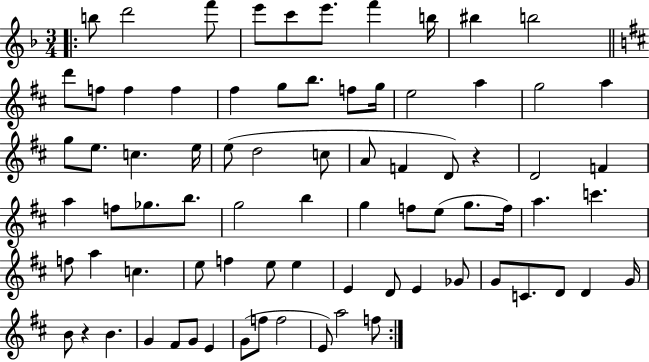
B5/e D6/h F6/e E6/e C6/e E6/e. F6/q B5/s B#5/q B5/h D6/e F5/e F5/q F5/q F#5/q G5/e B5/e. F5/e G5/s E5/h A5/q G5/h A5/q G5/e E5/e. C5/q. E5/s E5/e D5/h C5/e A4/e F4/q D4/e R/q D4/h F4/q A5/q F5/e Gb5/e. B5/e. G5/h B5/q G5/q F5/e E5/e G5/e. F5/s A5/q. C6/q. F5/e A5/q C5/q. E5/e F5/q E5/e E5/q E4/q D4/e E4/q Gb4/e G4/e C4/e. D4/e D4/q G4/s B4/e R/q B4/q. G4/q F#4/e G4/e E4/q G4/e F5/e F5/h E4/e A5/h F5/e